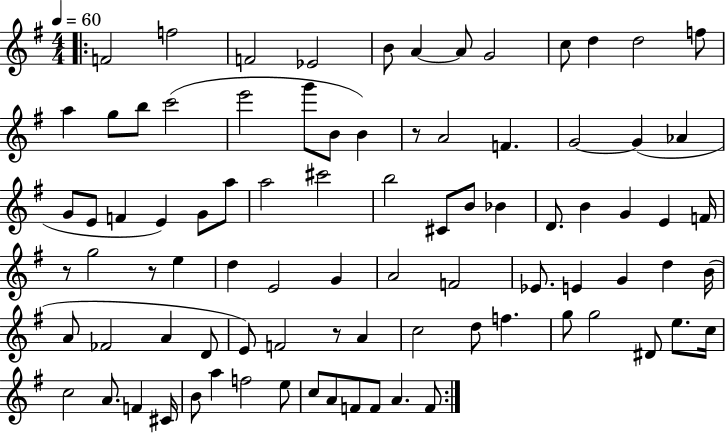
F4/h F5/h F4/h Eb4/h B4/e A4/q A4/e G4/h C5/e D5/q D5/h F5/e A5/q G5/e B5/e C6/h E6/h G6/e B4/e B4/q R/e A4/h F4/q. G4/h G4/q Ab4/q G4/e E4/e F4/q E4/q G4/e A5/e A5/h C#6/h B5/h C#4/e B4/e Bb4/q D4/e. B4/q G4/q E4/q F4/s R/e G5/h R/e E5/q D5/q E4/h G4/q A4/h F4/h Eb4/e. E4/q G4/q D5/q B4/s A4/e Fb4/h A4/q D4/e E4/e F4/h R/e A4/q C5/h D5/e F5/q. G5/e G5/h D#4/e E5/e. C5/s C5/h A4/e. F4/q C#4/s B4/e A5/q F5/h E5/e C5/e A4/e F4/e F4/e A4/q. F4/e